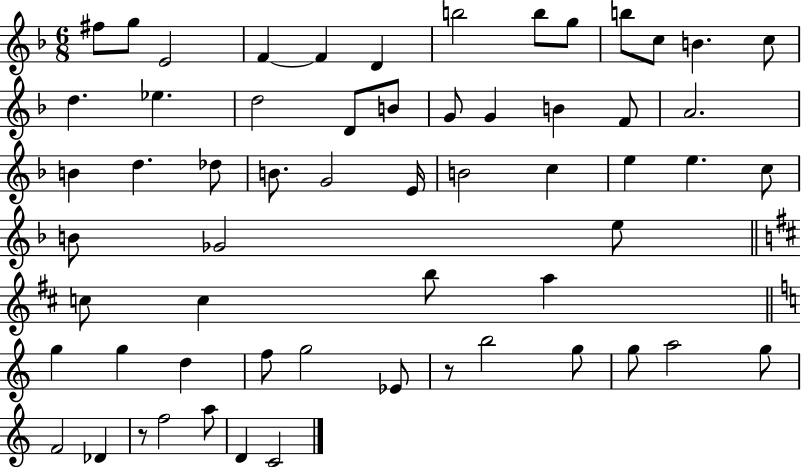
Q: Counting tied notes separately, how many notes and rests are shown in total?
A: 60